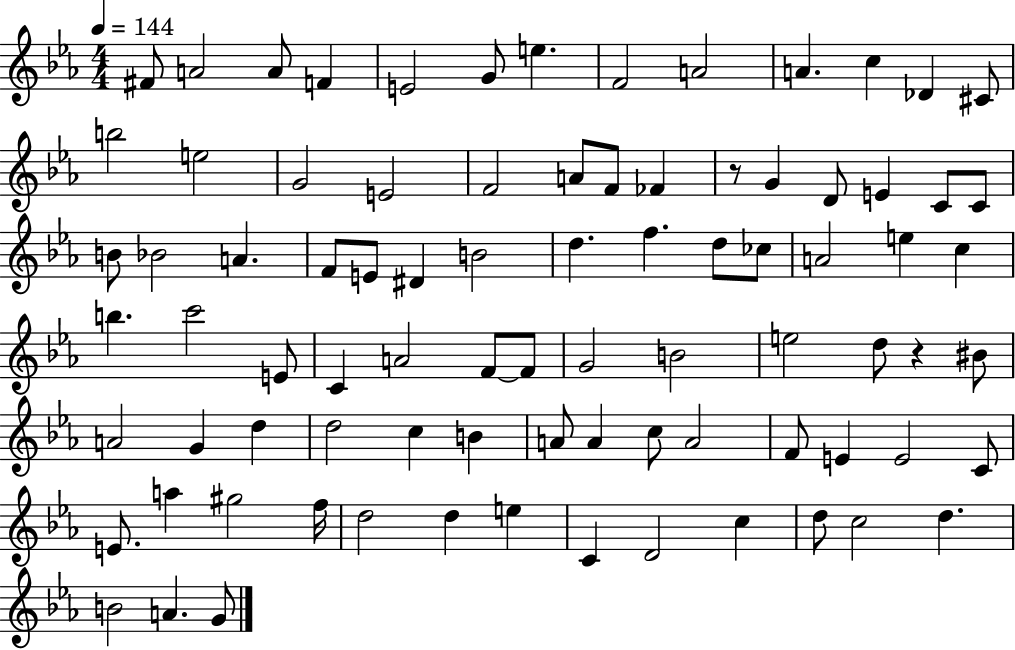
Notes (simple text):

F#4/e A4/h A4/e F4/q E4/h G4/e E5/q. F4/h A4/h A4/q. C5/q Db4/q C#4/e B5/h E5/h G4/h E4/h F4/h A4/e F4/e Fb4/q R/e G4/q D4/e E4/q C4/e C4/e B4/e Bb4/h A4/q. F4/e E4/e D#4/q B4/h D5/q. F5/q. D5/e Cb5/e A4/h E5/q C5/q B5/q. C6/h E4/e C4/q A4/h F4/e F4/e G4/h B4/h E5/h D5/e R/q B#4/e A4/h G4/q D5/q D5/h C5/q B4/q A4/e A4/q C5/e A4/h F4/e E4/q E4/h C4/e E4/e. A5/q G#5/h F5/s D5/h D5/q E5/q C4/q D4/h C5/q D5/e C5/h D5/q. B4/h A4/q. G4/e